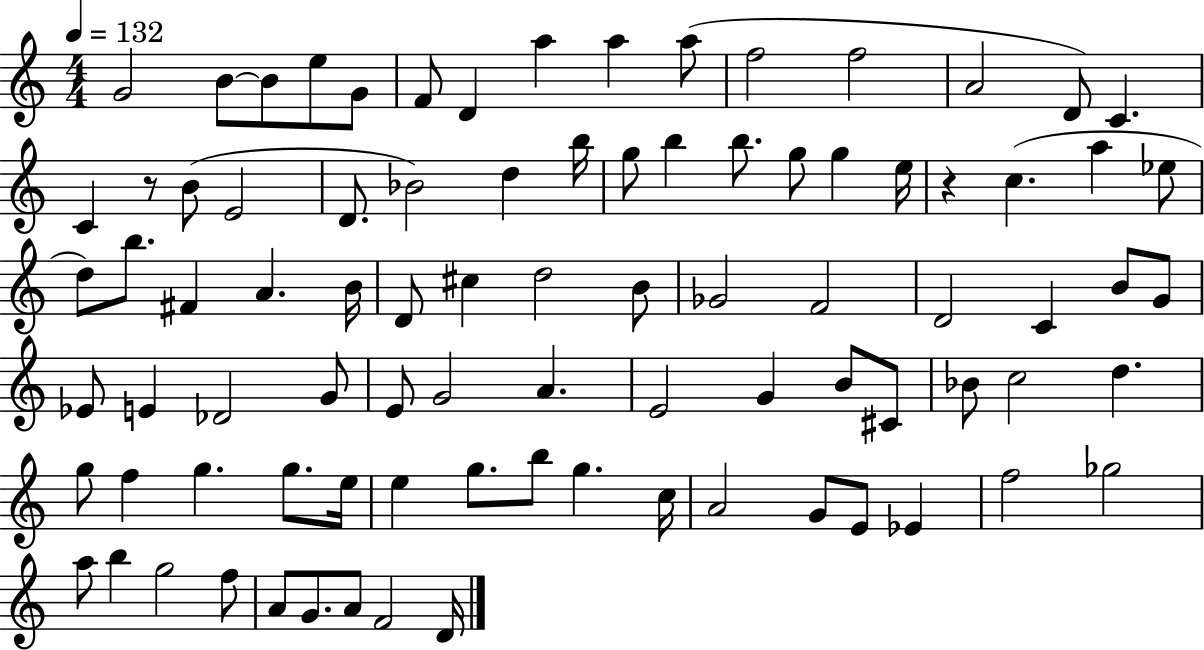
{
  \clef treble
  \numericTimeSignature
  \time 4/4
  \key c \major
  \tempo 4 = 132
  g'2 b'8~ b'8 e''8 g'8 | f'8 d'4 a''4 a''4 a''8( | f''2 f''2 | a'2 d'8) c'4. | \break c'4 r8 b'8( e'2 | d'8. bes'2) d''4 b''16 | g''8 b''4 b''8. g''8 g''4 e''16 | r4 c''4.( a''4 ees''8 | \break d''8) b''8. fis'4 a'4. b'16 | d'8 cis''4 d''2 b'8 | ges'2 f'2 | d'2 c'4 b'8 g'8 | \break ees'8 e'4 des'2 g'8 | e'8 g'2 a'4. | e'2 g'4 b'8 cis'8 | bes'8 c''2 d''4. | \break g''8 f''4 g''4. g''8. e''16 | e''4 g''8. b''8 g''4. c''16 | a'2 g'8 e'8 ees'4 | f''2 ges''2 | \break a''8 b''4 g''2 f''8 | a'8 g'8. a'8 f'2 d'16 | \bar "|."
}